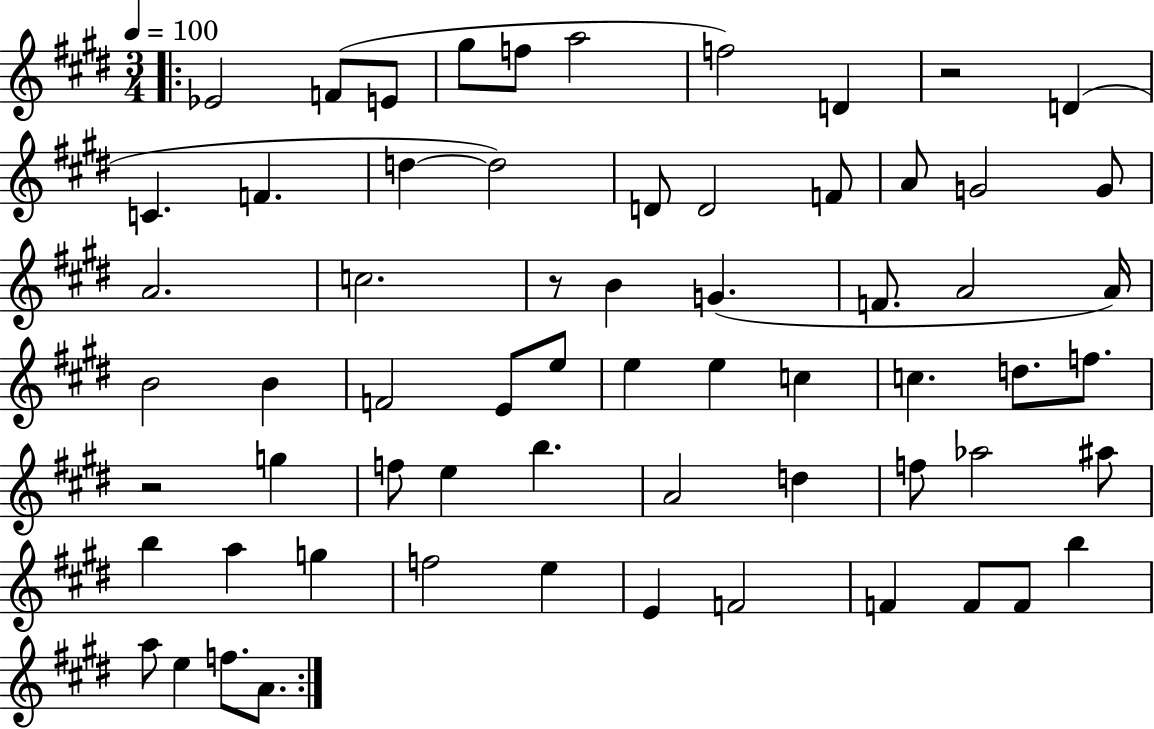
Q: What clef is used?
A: treble